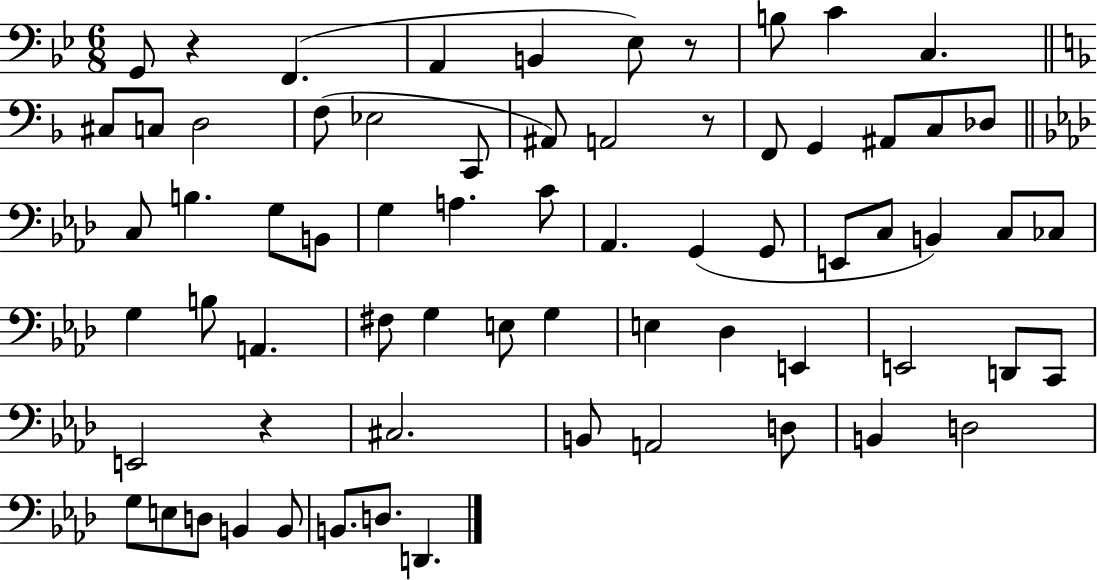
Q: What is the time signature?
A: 6/8